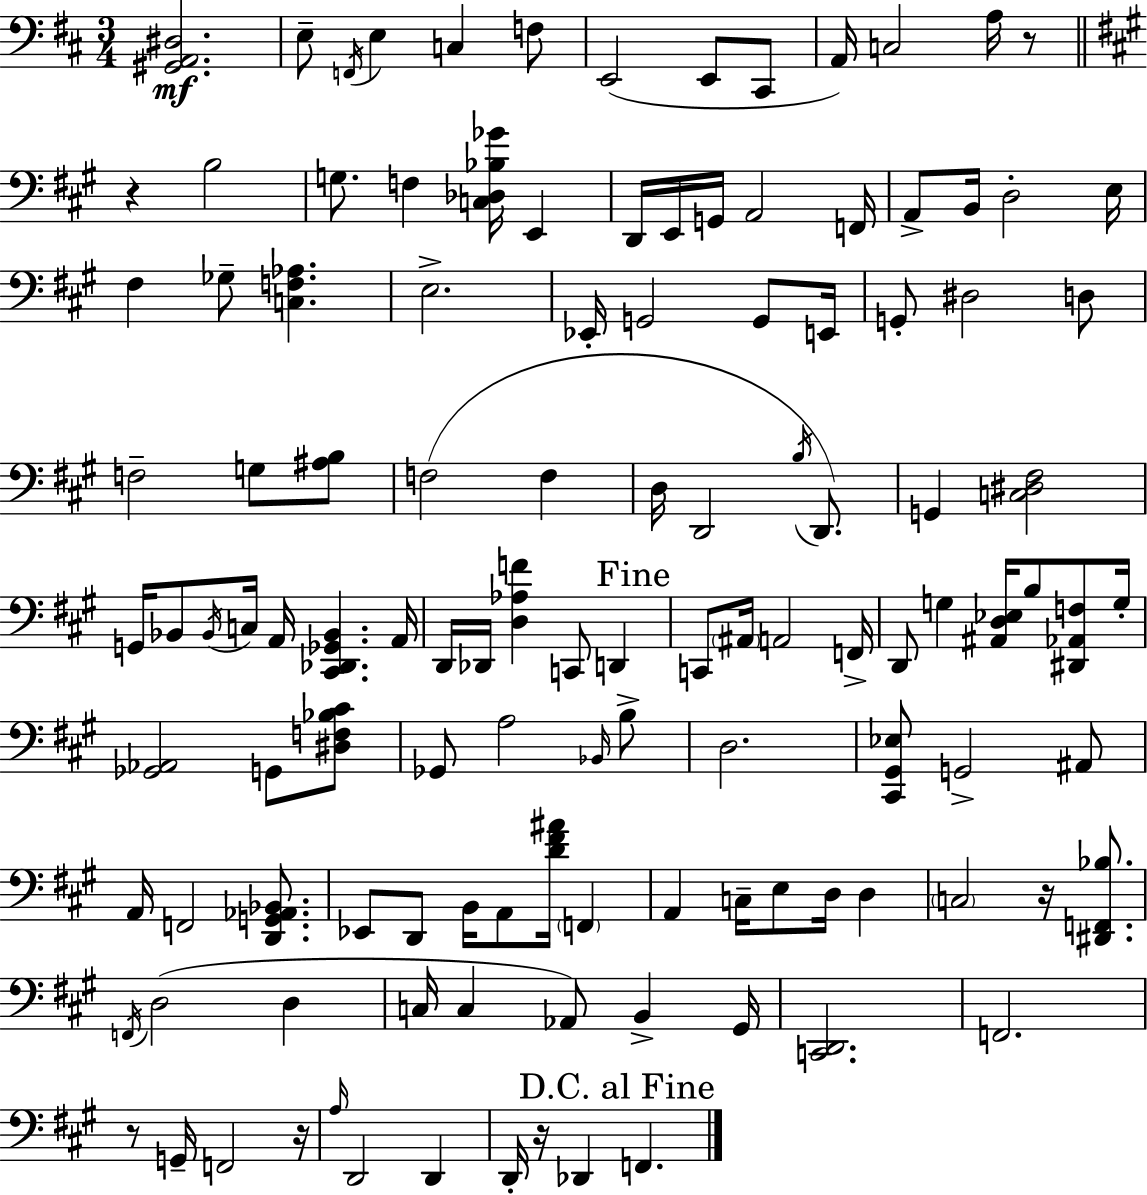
X:1
T:
M:3/4
L:1/8
K:D clef=bass
!mf![^G,,A,,^D,]6 | !tenuto!E, {/=F,,/2} E,2 =C,2 =F, | (E,,4 E,, C,, | A,,/2) =C,4 A,/2 z ||
K:A clef=bass
z2 B,4 | =G,3/2 =F,2 [=C,_D,_B,_G]/2 E,,2 | D,,/2 E,,/2 =G,,/2 A,,4 =F,,/2 | !accent!A,, B,,/2 .D,4 E,/2 |
F,2 !tenuto!_G, [=C,=F,_A,]3 | !accent!E,6 | ._E,,/2 =G,,4 =G,, =E,,/2 | .=G,, ^D,4 =D, |
!tenuto!=F,4 =G, [^A,B,] | (=F,4 =F,2 | D,/2 D,,4 {/B,/2} D,,3/2) | =G,,2 [=C,^D,F,]4 |
=G,,/2 _B,, {/_B,,/2} =C,/2 A,,/2 [^C,,_D,,_G,,_B,,]3 A,,/2 | D,,/2 _D,,/2 [=D,_A,=F]2 =C,, =D,,2 "^Fine"| =C,, ^A,,/2 =A,,4 !accent!=F,,/2 | D,, =G,2 [^A,,D,_E,]/2 B, [^D,,_A,,=F,] .=G,/2 |
[_G,,_A,,]4 =G,, [^D,=F,_B,C] | _G,, A,4 {_B,,/2} !accent!=B, | D,6 | [C,,G,,_E,] !accent!=G,,4 ^A,, |
A,,/2 =F,,4 [D,,=G,,_A,,_B,,]3/2 | _E,, D,, B,,/2 A,, [DF^A]/2 =F,,2 | A,,2 !tenuto!=C,/2 E, D,/2 D,2 | =C,4 z/2 [^D,,=F,,_B,]3/2 |
{/=F,,/2} (D,4 D,2 | =C,/2 =C,2 _A,,) !accent!B,,2 G,,/2 | [=C,,D,,]6 | =F,,6 |
z !tenuto!=G,,/2 =F,,4 z/2 | {A,/2} D,,4 D,,2 | .D,,/2 z/2 _D,,2 =F,,3 "^D.C. al Fine"|]